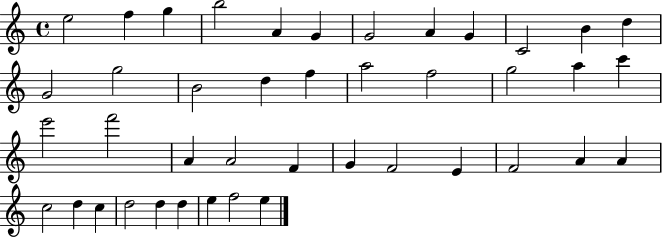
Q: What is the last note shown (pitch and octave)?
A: E5